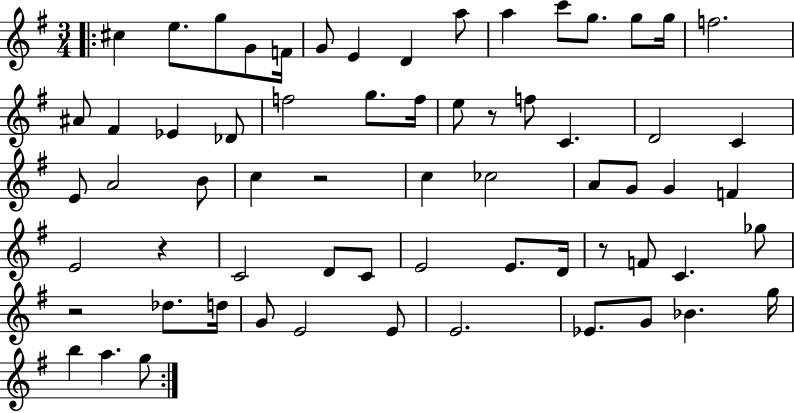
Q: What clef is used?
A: treble